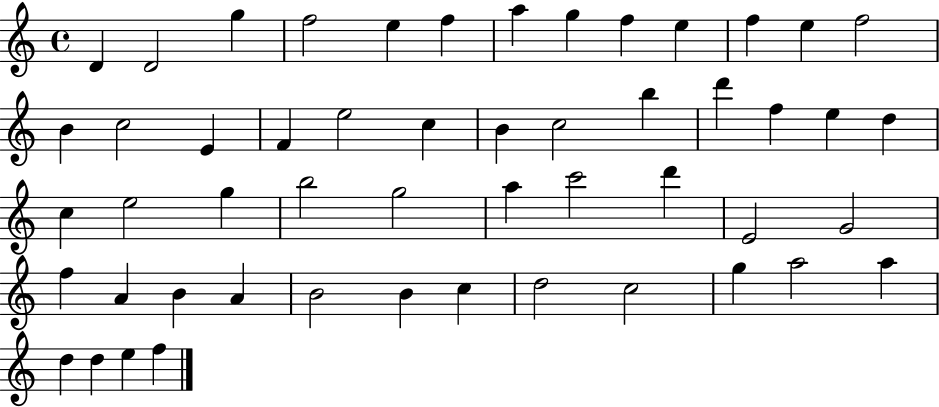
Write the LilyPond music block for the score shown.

{
  \clef treble
  \time 4/4
  \defaultTimeSignature
  \key c \major
  d'4 d'2 g''4 | f''2 e''4 f''4 | a''4 g''4 f''4 e''4 | f''4 e''4 f''2 | \break b'4 c''2 e'4 | f'4 e''2 c''4 | b'4 c''2 b''4 | d'''4 f''4 e''4 d''4 | \break c''4 e''2 g''4 | b''2 g''2 | a''4 c'''2 d'''4 | e'2 g'2 | \break f''4 a'4 b'4 a'4 | b'2 b'4 c''4 | d''2 c''2 | g''4 a''2 a''4 | \break d''4 d''4 e''4 f''4 | \bar "|."
}